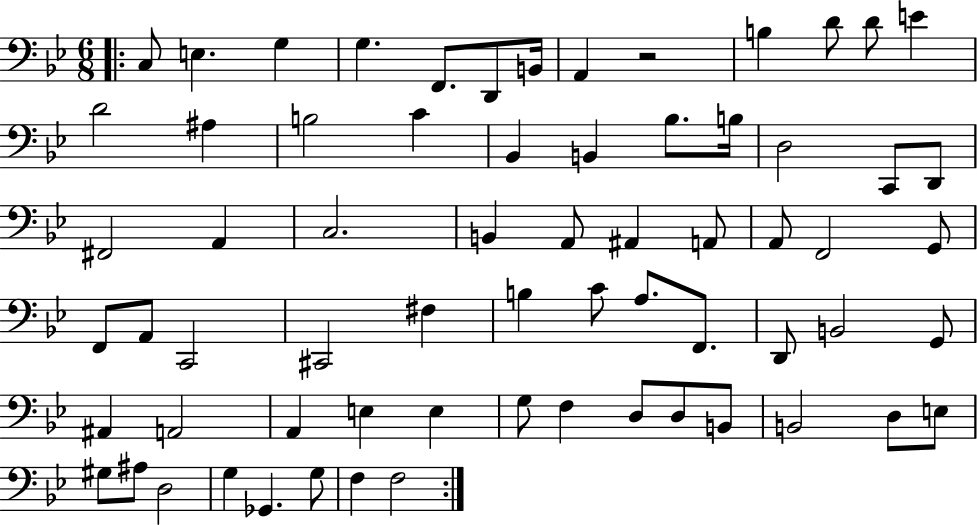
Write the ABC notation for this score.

X:1
T:
M:6/8
L:1/8
K:Bb clef=bass
|: C, =E,3 G,2 | G,3 F,,3/2 D,, =B,,/2 | A,,2 z4 | =B,2 D D =E2 |
D4 ^A,2 | =B,4 C2 | B,,2 =B,,2 _B,3/2 =B,/2 | D,4 C,, D,, |
^F,,4 A,,2 | C,6 | =B,,2 A,, ^A,,2 =A,, | A,, F,,4 G,, |
F,, A,, C,,4 | ^C,,4 ^F,2 | =B,2 C A,3/2 F,,3/2 | D,, =B,,4 G,, |
^A,,2 =A,,4 | A,,2 =E,2 =E,2 | G, F,2 D, D, =B,, | =B,,4 D, =E, |
^G, ^A, D,4 | G,2 _G,,3 =G, | F,2 F,4 :|